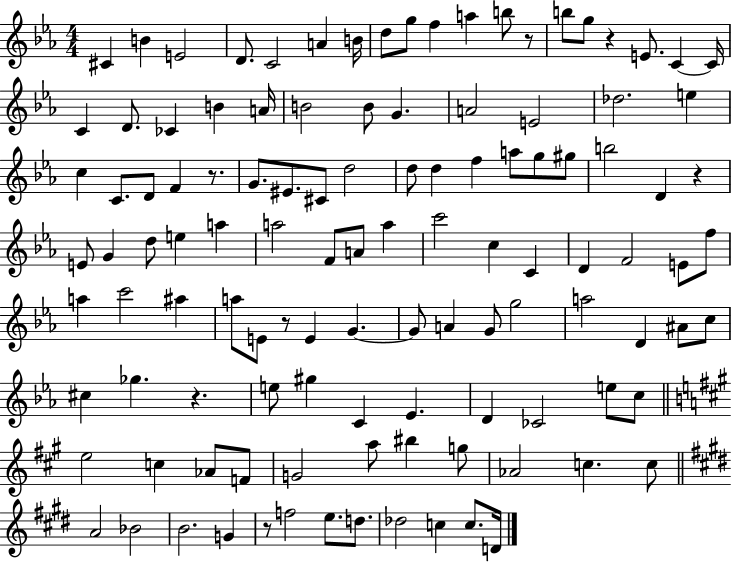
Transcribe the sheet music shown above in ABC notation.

X:1
T:
M:4/4
L:1/8
K:Eb
^C2 =B2 =E4 | D3/2 C4 =A2 =B/2 | d g f2 =a2 =b z | =b g z2 =E3/2 C2- C/2 |
C2 D3/2 _C2 =B2 =A/2 | =B4 =B G3 | =A4 =E4 | _d6 =e2 |
c2 C3/2 D F2 z3/2 | G3/2 ^E3/2 ^C d4 | d d2 f2 =a g ^g | =b4 D2 z2 |
=E G2 d =e2 =a2 | =a4 F =A =a2 | c'4 c2 C2 | D2 F4 =E f |
=a2 c'4 ^a2 | =a =E z =E2 G3- | G =A2 G g4 | =a4 D2 ^A c |
^c2 _g3 z3 | =e ^g2 C2 _E3 | D2 _C4 =e =c ||
K:A
e4 =c2 _A =F | =G4 a ^b2 =g | _A4 =c3 =c ||
K:E
A4 _B4 | B6 =G2 | z =f4 e3/2 =d3/2 | _d4 =c2 =c3/2 =D/2 |]